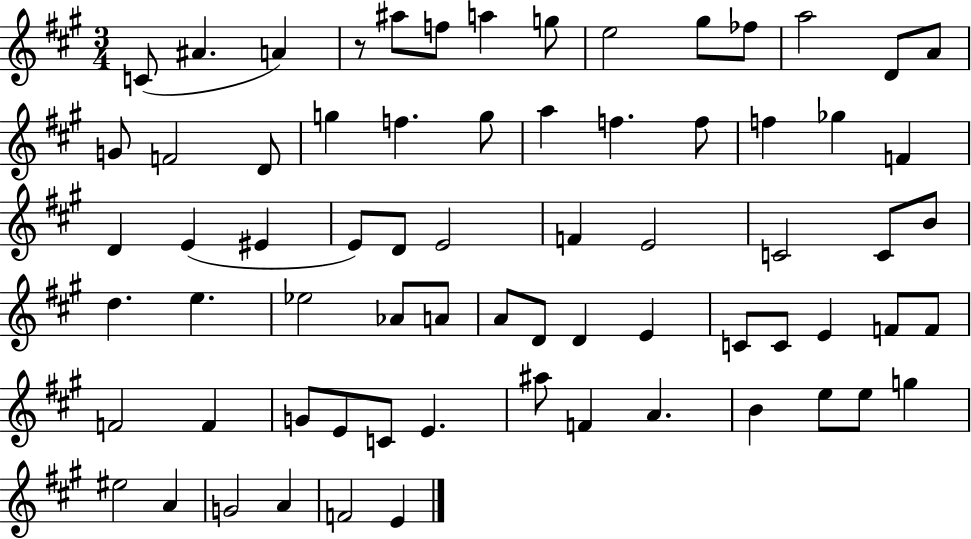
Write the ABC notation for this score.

X:1
T:
M:3/4
L:1/8
K:A
(=C ^A3 =A2) | z ^a =f =a2 =g | e4 g _f | a4 D A |
=G =F4 D | =g2 =f3 =g | a2 =f3 =f | =f2 _g2 =F2 |
D2 (E2 ^E2 | E) D E4 | =F2 E4 | =C4 =C B |
d3 e3 | _e4 _A =A | A D D2 E2 | =C =C E2 =F =F |
=F4 =F2 | =G E =C E3 | ^a =F2 =A3 | B2 e e =g2 |
^e4 A2 | =G4 A2 | =F4 E2 |]